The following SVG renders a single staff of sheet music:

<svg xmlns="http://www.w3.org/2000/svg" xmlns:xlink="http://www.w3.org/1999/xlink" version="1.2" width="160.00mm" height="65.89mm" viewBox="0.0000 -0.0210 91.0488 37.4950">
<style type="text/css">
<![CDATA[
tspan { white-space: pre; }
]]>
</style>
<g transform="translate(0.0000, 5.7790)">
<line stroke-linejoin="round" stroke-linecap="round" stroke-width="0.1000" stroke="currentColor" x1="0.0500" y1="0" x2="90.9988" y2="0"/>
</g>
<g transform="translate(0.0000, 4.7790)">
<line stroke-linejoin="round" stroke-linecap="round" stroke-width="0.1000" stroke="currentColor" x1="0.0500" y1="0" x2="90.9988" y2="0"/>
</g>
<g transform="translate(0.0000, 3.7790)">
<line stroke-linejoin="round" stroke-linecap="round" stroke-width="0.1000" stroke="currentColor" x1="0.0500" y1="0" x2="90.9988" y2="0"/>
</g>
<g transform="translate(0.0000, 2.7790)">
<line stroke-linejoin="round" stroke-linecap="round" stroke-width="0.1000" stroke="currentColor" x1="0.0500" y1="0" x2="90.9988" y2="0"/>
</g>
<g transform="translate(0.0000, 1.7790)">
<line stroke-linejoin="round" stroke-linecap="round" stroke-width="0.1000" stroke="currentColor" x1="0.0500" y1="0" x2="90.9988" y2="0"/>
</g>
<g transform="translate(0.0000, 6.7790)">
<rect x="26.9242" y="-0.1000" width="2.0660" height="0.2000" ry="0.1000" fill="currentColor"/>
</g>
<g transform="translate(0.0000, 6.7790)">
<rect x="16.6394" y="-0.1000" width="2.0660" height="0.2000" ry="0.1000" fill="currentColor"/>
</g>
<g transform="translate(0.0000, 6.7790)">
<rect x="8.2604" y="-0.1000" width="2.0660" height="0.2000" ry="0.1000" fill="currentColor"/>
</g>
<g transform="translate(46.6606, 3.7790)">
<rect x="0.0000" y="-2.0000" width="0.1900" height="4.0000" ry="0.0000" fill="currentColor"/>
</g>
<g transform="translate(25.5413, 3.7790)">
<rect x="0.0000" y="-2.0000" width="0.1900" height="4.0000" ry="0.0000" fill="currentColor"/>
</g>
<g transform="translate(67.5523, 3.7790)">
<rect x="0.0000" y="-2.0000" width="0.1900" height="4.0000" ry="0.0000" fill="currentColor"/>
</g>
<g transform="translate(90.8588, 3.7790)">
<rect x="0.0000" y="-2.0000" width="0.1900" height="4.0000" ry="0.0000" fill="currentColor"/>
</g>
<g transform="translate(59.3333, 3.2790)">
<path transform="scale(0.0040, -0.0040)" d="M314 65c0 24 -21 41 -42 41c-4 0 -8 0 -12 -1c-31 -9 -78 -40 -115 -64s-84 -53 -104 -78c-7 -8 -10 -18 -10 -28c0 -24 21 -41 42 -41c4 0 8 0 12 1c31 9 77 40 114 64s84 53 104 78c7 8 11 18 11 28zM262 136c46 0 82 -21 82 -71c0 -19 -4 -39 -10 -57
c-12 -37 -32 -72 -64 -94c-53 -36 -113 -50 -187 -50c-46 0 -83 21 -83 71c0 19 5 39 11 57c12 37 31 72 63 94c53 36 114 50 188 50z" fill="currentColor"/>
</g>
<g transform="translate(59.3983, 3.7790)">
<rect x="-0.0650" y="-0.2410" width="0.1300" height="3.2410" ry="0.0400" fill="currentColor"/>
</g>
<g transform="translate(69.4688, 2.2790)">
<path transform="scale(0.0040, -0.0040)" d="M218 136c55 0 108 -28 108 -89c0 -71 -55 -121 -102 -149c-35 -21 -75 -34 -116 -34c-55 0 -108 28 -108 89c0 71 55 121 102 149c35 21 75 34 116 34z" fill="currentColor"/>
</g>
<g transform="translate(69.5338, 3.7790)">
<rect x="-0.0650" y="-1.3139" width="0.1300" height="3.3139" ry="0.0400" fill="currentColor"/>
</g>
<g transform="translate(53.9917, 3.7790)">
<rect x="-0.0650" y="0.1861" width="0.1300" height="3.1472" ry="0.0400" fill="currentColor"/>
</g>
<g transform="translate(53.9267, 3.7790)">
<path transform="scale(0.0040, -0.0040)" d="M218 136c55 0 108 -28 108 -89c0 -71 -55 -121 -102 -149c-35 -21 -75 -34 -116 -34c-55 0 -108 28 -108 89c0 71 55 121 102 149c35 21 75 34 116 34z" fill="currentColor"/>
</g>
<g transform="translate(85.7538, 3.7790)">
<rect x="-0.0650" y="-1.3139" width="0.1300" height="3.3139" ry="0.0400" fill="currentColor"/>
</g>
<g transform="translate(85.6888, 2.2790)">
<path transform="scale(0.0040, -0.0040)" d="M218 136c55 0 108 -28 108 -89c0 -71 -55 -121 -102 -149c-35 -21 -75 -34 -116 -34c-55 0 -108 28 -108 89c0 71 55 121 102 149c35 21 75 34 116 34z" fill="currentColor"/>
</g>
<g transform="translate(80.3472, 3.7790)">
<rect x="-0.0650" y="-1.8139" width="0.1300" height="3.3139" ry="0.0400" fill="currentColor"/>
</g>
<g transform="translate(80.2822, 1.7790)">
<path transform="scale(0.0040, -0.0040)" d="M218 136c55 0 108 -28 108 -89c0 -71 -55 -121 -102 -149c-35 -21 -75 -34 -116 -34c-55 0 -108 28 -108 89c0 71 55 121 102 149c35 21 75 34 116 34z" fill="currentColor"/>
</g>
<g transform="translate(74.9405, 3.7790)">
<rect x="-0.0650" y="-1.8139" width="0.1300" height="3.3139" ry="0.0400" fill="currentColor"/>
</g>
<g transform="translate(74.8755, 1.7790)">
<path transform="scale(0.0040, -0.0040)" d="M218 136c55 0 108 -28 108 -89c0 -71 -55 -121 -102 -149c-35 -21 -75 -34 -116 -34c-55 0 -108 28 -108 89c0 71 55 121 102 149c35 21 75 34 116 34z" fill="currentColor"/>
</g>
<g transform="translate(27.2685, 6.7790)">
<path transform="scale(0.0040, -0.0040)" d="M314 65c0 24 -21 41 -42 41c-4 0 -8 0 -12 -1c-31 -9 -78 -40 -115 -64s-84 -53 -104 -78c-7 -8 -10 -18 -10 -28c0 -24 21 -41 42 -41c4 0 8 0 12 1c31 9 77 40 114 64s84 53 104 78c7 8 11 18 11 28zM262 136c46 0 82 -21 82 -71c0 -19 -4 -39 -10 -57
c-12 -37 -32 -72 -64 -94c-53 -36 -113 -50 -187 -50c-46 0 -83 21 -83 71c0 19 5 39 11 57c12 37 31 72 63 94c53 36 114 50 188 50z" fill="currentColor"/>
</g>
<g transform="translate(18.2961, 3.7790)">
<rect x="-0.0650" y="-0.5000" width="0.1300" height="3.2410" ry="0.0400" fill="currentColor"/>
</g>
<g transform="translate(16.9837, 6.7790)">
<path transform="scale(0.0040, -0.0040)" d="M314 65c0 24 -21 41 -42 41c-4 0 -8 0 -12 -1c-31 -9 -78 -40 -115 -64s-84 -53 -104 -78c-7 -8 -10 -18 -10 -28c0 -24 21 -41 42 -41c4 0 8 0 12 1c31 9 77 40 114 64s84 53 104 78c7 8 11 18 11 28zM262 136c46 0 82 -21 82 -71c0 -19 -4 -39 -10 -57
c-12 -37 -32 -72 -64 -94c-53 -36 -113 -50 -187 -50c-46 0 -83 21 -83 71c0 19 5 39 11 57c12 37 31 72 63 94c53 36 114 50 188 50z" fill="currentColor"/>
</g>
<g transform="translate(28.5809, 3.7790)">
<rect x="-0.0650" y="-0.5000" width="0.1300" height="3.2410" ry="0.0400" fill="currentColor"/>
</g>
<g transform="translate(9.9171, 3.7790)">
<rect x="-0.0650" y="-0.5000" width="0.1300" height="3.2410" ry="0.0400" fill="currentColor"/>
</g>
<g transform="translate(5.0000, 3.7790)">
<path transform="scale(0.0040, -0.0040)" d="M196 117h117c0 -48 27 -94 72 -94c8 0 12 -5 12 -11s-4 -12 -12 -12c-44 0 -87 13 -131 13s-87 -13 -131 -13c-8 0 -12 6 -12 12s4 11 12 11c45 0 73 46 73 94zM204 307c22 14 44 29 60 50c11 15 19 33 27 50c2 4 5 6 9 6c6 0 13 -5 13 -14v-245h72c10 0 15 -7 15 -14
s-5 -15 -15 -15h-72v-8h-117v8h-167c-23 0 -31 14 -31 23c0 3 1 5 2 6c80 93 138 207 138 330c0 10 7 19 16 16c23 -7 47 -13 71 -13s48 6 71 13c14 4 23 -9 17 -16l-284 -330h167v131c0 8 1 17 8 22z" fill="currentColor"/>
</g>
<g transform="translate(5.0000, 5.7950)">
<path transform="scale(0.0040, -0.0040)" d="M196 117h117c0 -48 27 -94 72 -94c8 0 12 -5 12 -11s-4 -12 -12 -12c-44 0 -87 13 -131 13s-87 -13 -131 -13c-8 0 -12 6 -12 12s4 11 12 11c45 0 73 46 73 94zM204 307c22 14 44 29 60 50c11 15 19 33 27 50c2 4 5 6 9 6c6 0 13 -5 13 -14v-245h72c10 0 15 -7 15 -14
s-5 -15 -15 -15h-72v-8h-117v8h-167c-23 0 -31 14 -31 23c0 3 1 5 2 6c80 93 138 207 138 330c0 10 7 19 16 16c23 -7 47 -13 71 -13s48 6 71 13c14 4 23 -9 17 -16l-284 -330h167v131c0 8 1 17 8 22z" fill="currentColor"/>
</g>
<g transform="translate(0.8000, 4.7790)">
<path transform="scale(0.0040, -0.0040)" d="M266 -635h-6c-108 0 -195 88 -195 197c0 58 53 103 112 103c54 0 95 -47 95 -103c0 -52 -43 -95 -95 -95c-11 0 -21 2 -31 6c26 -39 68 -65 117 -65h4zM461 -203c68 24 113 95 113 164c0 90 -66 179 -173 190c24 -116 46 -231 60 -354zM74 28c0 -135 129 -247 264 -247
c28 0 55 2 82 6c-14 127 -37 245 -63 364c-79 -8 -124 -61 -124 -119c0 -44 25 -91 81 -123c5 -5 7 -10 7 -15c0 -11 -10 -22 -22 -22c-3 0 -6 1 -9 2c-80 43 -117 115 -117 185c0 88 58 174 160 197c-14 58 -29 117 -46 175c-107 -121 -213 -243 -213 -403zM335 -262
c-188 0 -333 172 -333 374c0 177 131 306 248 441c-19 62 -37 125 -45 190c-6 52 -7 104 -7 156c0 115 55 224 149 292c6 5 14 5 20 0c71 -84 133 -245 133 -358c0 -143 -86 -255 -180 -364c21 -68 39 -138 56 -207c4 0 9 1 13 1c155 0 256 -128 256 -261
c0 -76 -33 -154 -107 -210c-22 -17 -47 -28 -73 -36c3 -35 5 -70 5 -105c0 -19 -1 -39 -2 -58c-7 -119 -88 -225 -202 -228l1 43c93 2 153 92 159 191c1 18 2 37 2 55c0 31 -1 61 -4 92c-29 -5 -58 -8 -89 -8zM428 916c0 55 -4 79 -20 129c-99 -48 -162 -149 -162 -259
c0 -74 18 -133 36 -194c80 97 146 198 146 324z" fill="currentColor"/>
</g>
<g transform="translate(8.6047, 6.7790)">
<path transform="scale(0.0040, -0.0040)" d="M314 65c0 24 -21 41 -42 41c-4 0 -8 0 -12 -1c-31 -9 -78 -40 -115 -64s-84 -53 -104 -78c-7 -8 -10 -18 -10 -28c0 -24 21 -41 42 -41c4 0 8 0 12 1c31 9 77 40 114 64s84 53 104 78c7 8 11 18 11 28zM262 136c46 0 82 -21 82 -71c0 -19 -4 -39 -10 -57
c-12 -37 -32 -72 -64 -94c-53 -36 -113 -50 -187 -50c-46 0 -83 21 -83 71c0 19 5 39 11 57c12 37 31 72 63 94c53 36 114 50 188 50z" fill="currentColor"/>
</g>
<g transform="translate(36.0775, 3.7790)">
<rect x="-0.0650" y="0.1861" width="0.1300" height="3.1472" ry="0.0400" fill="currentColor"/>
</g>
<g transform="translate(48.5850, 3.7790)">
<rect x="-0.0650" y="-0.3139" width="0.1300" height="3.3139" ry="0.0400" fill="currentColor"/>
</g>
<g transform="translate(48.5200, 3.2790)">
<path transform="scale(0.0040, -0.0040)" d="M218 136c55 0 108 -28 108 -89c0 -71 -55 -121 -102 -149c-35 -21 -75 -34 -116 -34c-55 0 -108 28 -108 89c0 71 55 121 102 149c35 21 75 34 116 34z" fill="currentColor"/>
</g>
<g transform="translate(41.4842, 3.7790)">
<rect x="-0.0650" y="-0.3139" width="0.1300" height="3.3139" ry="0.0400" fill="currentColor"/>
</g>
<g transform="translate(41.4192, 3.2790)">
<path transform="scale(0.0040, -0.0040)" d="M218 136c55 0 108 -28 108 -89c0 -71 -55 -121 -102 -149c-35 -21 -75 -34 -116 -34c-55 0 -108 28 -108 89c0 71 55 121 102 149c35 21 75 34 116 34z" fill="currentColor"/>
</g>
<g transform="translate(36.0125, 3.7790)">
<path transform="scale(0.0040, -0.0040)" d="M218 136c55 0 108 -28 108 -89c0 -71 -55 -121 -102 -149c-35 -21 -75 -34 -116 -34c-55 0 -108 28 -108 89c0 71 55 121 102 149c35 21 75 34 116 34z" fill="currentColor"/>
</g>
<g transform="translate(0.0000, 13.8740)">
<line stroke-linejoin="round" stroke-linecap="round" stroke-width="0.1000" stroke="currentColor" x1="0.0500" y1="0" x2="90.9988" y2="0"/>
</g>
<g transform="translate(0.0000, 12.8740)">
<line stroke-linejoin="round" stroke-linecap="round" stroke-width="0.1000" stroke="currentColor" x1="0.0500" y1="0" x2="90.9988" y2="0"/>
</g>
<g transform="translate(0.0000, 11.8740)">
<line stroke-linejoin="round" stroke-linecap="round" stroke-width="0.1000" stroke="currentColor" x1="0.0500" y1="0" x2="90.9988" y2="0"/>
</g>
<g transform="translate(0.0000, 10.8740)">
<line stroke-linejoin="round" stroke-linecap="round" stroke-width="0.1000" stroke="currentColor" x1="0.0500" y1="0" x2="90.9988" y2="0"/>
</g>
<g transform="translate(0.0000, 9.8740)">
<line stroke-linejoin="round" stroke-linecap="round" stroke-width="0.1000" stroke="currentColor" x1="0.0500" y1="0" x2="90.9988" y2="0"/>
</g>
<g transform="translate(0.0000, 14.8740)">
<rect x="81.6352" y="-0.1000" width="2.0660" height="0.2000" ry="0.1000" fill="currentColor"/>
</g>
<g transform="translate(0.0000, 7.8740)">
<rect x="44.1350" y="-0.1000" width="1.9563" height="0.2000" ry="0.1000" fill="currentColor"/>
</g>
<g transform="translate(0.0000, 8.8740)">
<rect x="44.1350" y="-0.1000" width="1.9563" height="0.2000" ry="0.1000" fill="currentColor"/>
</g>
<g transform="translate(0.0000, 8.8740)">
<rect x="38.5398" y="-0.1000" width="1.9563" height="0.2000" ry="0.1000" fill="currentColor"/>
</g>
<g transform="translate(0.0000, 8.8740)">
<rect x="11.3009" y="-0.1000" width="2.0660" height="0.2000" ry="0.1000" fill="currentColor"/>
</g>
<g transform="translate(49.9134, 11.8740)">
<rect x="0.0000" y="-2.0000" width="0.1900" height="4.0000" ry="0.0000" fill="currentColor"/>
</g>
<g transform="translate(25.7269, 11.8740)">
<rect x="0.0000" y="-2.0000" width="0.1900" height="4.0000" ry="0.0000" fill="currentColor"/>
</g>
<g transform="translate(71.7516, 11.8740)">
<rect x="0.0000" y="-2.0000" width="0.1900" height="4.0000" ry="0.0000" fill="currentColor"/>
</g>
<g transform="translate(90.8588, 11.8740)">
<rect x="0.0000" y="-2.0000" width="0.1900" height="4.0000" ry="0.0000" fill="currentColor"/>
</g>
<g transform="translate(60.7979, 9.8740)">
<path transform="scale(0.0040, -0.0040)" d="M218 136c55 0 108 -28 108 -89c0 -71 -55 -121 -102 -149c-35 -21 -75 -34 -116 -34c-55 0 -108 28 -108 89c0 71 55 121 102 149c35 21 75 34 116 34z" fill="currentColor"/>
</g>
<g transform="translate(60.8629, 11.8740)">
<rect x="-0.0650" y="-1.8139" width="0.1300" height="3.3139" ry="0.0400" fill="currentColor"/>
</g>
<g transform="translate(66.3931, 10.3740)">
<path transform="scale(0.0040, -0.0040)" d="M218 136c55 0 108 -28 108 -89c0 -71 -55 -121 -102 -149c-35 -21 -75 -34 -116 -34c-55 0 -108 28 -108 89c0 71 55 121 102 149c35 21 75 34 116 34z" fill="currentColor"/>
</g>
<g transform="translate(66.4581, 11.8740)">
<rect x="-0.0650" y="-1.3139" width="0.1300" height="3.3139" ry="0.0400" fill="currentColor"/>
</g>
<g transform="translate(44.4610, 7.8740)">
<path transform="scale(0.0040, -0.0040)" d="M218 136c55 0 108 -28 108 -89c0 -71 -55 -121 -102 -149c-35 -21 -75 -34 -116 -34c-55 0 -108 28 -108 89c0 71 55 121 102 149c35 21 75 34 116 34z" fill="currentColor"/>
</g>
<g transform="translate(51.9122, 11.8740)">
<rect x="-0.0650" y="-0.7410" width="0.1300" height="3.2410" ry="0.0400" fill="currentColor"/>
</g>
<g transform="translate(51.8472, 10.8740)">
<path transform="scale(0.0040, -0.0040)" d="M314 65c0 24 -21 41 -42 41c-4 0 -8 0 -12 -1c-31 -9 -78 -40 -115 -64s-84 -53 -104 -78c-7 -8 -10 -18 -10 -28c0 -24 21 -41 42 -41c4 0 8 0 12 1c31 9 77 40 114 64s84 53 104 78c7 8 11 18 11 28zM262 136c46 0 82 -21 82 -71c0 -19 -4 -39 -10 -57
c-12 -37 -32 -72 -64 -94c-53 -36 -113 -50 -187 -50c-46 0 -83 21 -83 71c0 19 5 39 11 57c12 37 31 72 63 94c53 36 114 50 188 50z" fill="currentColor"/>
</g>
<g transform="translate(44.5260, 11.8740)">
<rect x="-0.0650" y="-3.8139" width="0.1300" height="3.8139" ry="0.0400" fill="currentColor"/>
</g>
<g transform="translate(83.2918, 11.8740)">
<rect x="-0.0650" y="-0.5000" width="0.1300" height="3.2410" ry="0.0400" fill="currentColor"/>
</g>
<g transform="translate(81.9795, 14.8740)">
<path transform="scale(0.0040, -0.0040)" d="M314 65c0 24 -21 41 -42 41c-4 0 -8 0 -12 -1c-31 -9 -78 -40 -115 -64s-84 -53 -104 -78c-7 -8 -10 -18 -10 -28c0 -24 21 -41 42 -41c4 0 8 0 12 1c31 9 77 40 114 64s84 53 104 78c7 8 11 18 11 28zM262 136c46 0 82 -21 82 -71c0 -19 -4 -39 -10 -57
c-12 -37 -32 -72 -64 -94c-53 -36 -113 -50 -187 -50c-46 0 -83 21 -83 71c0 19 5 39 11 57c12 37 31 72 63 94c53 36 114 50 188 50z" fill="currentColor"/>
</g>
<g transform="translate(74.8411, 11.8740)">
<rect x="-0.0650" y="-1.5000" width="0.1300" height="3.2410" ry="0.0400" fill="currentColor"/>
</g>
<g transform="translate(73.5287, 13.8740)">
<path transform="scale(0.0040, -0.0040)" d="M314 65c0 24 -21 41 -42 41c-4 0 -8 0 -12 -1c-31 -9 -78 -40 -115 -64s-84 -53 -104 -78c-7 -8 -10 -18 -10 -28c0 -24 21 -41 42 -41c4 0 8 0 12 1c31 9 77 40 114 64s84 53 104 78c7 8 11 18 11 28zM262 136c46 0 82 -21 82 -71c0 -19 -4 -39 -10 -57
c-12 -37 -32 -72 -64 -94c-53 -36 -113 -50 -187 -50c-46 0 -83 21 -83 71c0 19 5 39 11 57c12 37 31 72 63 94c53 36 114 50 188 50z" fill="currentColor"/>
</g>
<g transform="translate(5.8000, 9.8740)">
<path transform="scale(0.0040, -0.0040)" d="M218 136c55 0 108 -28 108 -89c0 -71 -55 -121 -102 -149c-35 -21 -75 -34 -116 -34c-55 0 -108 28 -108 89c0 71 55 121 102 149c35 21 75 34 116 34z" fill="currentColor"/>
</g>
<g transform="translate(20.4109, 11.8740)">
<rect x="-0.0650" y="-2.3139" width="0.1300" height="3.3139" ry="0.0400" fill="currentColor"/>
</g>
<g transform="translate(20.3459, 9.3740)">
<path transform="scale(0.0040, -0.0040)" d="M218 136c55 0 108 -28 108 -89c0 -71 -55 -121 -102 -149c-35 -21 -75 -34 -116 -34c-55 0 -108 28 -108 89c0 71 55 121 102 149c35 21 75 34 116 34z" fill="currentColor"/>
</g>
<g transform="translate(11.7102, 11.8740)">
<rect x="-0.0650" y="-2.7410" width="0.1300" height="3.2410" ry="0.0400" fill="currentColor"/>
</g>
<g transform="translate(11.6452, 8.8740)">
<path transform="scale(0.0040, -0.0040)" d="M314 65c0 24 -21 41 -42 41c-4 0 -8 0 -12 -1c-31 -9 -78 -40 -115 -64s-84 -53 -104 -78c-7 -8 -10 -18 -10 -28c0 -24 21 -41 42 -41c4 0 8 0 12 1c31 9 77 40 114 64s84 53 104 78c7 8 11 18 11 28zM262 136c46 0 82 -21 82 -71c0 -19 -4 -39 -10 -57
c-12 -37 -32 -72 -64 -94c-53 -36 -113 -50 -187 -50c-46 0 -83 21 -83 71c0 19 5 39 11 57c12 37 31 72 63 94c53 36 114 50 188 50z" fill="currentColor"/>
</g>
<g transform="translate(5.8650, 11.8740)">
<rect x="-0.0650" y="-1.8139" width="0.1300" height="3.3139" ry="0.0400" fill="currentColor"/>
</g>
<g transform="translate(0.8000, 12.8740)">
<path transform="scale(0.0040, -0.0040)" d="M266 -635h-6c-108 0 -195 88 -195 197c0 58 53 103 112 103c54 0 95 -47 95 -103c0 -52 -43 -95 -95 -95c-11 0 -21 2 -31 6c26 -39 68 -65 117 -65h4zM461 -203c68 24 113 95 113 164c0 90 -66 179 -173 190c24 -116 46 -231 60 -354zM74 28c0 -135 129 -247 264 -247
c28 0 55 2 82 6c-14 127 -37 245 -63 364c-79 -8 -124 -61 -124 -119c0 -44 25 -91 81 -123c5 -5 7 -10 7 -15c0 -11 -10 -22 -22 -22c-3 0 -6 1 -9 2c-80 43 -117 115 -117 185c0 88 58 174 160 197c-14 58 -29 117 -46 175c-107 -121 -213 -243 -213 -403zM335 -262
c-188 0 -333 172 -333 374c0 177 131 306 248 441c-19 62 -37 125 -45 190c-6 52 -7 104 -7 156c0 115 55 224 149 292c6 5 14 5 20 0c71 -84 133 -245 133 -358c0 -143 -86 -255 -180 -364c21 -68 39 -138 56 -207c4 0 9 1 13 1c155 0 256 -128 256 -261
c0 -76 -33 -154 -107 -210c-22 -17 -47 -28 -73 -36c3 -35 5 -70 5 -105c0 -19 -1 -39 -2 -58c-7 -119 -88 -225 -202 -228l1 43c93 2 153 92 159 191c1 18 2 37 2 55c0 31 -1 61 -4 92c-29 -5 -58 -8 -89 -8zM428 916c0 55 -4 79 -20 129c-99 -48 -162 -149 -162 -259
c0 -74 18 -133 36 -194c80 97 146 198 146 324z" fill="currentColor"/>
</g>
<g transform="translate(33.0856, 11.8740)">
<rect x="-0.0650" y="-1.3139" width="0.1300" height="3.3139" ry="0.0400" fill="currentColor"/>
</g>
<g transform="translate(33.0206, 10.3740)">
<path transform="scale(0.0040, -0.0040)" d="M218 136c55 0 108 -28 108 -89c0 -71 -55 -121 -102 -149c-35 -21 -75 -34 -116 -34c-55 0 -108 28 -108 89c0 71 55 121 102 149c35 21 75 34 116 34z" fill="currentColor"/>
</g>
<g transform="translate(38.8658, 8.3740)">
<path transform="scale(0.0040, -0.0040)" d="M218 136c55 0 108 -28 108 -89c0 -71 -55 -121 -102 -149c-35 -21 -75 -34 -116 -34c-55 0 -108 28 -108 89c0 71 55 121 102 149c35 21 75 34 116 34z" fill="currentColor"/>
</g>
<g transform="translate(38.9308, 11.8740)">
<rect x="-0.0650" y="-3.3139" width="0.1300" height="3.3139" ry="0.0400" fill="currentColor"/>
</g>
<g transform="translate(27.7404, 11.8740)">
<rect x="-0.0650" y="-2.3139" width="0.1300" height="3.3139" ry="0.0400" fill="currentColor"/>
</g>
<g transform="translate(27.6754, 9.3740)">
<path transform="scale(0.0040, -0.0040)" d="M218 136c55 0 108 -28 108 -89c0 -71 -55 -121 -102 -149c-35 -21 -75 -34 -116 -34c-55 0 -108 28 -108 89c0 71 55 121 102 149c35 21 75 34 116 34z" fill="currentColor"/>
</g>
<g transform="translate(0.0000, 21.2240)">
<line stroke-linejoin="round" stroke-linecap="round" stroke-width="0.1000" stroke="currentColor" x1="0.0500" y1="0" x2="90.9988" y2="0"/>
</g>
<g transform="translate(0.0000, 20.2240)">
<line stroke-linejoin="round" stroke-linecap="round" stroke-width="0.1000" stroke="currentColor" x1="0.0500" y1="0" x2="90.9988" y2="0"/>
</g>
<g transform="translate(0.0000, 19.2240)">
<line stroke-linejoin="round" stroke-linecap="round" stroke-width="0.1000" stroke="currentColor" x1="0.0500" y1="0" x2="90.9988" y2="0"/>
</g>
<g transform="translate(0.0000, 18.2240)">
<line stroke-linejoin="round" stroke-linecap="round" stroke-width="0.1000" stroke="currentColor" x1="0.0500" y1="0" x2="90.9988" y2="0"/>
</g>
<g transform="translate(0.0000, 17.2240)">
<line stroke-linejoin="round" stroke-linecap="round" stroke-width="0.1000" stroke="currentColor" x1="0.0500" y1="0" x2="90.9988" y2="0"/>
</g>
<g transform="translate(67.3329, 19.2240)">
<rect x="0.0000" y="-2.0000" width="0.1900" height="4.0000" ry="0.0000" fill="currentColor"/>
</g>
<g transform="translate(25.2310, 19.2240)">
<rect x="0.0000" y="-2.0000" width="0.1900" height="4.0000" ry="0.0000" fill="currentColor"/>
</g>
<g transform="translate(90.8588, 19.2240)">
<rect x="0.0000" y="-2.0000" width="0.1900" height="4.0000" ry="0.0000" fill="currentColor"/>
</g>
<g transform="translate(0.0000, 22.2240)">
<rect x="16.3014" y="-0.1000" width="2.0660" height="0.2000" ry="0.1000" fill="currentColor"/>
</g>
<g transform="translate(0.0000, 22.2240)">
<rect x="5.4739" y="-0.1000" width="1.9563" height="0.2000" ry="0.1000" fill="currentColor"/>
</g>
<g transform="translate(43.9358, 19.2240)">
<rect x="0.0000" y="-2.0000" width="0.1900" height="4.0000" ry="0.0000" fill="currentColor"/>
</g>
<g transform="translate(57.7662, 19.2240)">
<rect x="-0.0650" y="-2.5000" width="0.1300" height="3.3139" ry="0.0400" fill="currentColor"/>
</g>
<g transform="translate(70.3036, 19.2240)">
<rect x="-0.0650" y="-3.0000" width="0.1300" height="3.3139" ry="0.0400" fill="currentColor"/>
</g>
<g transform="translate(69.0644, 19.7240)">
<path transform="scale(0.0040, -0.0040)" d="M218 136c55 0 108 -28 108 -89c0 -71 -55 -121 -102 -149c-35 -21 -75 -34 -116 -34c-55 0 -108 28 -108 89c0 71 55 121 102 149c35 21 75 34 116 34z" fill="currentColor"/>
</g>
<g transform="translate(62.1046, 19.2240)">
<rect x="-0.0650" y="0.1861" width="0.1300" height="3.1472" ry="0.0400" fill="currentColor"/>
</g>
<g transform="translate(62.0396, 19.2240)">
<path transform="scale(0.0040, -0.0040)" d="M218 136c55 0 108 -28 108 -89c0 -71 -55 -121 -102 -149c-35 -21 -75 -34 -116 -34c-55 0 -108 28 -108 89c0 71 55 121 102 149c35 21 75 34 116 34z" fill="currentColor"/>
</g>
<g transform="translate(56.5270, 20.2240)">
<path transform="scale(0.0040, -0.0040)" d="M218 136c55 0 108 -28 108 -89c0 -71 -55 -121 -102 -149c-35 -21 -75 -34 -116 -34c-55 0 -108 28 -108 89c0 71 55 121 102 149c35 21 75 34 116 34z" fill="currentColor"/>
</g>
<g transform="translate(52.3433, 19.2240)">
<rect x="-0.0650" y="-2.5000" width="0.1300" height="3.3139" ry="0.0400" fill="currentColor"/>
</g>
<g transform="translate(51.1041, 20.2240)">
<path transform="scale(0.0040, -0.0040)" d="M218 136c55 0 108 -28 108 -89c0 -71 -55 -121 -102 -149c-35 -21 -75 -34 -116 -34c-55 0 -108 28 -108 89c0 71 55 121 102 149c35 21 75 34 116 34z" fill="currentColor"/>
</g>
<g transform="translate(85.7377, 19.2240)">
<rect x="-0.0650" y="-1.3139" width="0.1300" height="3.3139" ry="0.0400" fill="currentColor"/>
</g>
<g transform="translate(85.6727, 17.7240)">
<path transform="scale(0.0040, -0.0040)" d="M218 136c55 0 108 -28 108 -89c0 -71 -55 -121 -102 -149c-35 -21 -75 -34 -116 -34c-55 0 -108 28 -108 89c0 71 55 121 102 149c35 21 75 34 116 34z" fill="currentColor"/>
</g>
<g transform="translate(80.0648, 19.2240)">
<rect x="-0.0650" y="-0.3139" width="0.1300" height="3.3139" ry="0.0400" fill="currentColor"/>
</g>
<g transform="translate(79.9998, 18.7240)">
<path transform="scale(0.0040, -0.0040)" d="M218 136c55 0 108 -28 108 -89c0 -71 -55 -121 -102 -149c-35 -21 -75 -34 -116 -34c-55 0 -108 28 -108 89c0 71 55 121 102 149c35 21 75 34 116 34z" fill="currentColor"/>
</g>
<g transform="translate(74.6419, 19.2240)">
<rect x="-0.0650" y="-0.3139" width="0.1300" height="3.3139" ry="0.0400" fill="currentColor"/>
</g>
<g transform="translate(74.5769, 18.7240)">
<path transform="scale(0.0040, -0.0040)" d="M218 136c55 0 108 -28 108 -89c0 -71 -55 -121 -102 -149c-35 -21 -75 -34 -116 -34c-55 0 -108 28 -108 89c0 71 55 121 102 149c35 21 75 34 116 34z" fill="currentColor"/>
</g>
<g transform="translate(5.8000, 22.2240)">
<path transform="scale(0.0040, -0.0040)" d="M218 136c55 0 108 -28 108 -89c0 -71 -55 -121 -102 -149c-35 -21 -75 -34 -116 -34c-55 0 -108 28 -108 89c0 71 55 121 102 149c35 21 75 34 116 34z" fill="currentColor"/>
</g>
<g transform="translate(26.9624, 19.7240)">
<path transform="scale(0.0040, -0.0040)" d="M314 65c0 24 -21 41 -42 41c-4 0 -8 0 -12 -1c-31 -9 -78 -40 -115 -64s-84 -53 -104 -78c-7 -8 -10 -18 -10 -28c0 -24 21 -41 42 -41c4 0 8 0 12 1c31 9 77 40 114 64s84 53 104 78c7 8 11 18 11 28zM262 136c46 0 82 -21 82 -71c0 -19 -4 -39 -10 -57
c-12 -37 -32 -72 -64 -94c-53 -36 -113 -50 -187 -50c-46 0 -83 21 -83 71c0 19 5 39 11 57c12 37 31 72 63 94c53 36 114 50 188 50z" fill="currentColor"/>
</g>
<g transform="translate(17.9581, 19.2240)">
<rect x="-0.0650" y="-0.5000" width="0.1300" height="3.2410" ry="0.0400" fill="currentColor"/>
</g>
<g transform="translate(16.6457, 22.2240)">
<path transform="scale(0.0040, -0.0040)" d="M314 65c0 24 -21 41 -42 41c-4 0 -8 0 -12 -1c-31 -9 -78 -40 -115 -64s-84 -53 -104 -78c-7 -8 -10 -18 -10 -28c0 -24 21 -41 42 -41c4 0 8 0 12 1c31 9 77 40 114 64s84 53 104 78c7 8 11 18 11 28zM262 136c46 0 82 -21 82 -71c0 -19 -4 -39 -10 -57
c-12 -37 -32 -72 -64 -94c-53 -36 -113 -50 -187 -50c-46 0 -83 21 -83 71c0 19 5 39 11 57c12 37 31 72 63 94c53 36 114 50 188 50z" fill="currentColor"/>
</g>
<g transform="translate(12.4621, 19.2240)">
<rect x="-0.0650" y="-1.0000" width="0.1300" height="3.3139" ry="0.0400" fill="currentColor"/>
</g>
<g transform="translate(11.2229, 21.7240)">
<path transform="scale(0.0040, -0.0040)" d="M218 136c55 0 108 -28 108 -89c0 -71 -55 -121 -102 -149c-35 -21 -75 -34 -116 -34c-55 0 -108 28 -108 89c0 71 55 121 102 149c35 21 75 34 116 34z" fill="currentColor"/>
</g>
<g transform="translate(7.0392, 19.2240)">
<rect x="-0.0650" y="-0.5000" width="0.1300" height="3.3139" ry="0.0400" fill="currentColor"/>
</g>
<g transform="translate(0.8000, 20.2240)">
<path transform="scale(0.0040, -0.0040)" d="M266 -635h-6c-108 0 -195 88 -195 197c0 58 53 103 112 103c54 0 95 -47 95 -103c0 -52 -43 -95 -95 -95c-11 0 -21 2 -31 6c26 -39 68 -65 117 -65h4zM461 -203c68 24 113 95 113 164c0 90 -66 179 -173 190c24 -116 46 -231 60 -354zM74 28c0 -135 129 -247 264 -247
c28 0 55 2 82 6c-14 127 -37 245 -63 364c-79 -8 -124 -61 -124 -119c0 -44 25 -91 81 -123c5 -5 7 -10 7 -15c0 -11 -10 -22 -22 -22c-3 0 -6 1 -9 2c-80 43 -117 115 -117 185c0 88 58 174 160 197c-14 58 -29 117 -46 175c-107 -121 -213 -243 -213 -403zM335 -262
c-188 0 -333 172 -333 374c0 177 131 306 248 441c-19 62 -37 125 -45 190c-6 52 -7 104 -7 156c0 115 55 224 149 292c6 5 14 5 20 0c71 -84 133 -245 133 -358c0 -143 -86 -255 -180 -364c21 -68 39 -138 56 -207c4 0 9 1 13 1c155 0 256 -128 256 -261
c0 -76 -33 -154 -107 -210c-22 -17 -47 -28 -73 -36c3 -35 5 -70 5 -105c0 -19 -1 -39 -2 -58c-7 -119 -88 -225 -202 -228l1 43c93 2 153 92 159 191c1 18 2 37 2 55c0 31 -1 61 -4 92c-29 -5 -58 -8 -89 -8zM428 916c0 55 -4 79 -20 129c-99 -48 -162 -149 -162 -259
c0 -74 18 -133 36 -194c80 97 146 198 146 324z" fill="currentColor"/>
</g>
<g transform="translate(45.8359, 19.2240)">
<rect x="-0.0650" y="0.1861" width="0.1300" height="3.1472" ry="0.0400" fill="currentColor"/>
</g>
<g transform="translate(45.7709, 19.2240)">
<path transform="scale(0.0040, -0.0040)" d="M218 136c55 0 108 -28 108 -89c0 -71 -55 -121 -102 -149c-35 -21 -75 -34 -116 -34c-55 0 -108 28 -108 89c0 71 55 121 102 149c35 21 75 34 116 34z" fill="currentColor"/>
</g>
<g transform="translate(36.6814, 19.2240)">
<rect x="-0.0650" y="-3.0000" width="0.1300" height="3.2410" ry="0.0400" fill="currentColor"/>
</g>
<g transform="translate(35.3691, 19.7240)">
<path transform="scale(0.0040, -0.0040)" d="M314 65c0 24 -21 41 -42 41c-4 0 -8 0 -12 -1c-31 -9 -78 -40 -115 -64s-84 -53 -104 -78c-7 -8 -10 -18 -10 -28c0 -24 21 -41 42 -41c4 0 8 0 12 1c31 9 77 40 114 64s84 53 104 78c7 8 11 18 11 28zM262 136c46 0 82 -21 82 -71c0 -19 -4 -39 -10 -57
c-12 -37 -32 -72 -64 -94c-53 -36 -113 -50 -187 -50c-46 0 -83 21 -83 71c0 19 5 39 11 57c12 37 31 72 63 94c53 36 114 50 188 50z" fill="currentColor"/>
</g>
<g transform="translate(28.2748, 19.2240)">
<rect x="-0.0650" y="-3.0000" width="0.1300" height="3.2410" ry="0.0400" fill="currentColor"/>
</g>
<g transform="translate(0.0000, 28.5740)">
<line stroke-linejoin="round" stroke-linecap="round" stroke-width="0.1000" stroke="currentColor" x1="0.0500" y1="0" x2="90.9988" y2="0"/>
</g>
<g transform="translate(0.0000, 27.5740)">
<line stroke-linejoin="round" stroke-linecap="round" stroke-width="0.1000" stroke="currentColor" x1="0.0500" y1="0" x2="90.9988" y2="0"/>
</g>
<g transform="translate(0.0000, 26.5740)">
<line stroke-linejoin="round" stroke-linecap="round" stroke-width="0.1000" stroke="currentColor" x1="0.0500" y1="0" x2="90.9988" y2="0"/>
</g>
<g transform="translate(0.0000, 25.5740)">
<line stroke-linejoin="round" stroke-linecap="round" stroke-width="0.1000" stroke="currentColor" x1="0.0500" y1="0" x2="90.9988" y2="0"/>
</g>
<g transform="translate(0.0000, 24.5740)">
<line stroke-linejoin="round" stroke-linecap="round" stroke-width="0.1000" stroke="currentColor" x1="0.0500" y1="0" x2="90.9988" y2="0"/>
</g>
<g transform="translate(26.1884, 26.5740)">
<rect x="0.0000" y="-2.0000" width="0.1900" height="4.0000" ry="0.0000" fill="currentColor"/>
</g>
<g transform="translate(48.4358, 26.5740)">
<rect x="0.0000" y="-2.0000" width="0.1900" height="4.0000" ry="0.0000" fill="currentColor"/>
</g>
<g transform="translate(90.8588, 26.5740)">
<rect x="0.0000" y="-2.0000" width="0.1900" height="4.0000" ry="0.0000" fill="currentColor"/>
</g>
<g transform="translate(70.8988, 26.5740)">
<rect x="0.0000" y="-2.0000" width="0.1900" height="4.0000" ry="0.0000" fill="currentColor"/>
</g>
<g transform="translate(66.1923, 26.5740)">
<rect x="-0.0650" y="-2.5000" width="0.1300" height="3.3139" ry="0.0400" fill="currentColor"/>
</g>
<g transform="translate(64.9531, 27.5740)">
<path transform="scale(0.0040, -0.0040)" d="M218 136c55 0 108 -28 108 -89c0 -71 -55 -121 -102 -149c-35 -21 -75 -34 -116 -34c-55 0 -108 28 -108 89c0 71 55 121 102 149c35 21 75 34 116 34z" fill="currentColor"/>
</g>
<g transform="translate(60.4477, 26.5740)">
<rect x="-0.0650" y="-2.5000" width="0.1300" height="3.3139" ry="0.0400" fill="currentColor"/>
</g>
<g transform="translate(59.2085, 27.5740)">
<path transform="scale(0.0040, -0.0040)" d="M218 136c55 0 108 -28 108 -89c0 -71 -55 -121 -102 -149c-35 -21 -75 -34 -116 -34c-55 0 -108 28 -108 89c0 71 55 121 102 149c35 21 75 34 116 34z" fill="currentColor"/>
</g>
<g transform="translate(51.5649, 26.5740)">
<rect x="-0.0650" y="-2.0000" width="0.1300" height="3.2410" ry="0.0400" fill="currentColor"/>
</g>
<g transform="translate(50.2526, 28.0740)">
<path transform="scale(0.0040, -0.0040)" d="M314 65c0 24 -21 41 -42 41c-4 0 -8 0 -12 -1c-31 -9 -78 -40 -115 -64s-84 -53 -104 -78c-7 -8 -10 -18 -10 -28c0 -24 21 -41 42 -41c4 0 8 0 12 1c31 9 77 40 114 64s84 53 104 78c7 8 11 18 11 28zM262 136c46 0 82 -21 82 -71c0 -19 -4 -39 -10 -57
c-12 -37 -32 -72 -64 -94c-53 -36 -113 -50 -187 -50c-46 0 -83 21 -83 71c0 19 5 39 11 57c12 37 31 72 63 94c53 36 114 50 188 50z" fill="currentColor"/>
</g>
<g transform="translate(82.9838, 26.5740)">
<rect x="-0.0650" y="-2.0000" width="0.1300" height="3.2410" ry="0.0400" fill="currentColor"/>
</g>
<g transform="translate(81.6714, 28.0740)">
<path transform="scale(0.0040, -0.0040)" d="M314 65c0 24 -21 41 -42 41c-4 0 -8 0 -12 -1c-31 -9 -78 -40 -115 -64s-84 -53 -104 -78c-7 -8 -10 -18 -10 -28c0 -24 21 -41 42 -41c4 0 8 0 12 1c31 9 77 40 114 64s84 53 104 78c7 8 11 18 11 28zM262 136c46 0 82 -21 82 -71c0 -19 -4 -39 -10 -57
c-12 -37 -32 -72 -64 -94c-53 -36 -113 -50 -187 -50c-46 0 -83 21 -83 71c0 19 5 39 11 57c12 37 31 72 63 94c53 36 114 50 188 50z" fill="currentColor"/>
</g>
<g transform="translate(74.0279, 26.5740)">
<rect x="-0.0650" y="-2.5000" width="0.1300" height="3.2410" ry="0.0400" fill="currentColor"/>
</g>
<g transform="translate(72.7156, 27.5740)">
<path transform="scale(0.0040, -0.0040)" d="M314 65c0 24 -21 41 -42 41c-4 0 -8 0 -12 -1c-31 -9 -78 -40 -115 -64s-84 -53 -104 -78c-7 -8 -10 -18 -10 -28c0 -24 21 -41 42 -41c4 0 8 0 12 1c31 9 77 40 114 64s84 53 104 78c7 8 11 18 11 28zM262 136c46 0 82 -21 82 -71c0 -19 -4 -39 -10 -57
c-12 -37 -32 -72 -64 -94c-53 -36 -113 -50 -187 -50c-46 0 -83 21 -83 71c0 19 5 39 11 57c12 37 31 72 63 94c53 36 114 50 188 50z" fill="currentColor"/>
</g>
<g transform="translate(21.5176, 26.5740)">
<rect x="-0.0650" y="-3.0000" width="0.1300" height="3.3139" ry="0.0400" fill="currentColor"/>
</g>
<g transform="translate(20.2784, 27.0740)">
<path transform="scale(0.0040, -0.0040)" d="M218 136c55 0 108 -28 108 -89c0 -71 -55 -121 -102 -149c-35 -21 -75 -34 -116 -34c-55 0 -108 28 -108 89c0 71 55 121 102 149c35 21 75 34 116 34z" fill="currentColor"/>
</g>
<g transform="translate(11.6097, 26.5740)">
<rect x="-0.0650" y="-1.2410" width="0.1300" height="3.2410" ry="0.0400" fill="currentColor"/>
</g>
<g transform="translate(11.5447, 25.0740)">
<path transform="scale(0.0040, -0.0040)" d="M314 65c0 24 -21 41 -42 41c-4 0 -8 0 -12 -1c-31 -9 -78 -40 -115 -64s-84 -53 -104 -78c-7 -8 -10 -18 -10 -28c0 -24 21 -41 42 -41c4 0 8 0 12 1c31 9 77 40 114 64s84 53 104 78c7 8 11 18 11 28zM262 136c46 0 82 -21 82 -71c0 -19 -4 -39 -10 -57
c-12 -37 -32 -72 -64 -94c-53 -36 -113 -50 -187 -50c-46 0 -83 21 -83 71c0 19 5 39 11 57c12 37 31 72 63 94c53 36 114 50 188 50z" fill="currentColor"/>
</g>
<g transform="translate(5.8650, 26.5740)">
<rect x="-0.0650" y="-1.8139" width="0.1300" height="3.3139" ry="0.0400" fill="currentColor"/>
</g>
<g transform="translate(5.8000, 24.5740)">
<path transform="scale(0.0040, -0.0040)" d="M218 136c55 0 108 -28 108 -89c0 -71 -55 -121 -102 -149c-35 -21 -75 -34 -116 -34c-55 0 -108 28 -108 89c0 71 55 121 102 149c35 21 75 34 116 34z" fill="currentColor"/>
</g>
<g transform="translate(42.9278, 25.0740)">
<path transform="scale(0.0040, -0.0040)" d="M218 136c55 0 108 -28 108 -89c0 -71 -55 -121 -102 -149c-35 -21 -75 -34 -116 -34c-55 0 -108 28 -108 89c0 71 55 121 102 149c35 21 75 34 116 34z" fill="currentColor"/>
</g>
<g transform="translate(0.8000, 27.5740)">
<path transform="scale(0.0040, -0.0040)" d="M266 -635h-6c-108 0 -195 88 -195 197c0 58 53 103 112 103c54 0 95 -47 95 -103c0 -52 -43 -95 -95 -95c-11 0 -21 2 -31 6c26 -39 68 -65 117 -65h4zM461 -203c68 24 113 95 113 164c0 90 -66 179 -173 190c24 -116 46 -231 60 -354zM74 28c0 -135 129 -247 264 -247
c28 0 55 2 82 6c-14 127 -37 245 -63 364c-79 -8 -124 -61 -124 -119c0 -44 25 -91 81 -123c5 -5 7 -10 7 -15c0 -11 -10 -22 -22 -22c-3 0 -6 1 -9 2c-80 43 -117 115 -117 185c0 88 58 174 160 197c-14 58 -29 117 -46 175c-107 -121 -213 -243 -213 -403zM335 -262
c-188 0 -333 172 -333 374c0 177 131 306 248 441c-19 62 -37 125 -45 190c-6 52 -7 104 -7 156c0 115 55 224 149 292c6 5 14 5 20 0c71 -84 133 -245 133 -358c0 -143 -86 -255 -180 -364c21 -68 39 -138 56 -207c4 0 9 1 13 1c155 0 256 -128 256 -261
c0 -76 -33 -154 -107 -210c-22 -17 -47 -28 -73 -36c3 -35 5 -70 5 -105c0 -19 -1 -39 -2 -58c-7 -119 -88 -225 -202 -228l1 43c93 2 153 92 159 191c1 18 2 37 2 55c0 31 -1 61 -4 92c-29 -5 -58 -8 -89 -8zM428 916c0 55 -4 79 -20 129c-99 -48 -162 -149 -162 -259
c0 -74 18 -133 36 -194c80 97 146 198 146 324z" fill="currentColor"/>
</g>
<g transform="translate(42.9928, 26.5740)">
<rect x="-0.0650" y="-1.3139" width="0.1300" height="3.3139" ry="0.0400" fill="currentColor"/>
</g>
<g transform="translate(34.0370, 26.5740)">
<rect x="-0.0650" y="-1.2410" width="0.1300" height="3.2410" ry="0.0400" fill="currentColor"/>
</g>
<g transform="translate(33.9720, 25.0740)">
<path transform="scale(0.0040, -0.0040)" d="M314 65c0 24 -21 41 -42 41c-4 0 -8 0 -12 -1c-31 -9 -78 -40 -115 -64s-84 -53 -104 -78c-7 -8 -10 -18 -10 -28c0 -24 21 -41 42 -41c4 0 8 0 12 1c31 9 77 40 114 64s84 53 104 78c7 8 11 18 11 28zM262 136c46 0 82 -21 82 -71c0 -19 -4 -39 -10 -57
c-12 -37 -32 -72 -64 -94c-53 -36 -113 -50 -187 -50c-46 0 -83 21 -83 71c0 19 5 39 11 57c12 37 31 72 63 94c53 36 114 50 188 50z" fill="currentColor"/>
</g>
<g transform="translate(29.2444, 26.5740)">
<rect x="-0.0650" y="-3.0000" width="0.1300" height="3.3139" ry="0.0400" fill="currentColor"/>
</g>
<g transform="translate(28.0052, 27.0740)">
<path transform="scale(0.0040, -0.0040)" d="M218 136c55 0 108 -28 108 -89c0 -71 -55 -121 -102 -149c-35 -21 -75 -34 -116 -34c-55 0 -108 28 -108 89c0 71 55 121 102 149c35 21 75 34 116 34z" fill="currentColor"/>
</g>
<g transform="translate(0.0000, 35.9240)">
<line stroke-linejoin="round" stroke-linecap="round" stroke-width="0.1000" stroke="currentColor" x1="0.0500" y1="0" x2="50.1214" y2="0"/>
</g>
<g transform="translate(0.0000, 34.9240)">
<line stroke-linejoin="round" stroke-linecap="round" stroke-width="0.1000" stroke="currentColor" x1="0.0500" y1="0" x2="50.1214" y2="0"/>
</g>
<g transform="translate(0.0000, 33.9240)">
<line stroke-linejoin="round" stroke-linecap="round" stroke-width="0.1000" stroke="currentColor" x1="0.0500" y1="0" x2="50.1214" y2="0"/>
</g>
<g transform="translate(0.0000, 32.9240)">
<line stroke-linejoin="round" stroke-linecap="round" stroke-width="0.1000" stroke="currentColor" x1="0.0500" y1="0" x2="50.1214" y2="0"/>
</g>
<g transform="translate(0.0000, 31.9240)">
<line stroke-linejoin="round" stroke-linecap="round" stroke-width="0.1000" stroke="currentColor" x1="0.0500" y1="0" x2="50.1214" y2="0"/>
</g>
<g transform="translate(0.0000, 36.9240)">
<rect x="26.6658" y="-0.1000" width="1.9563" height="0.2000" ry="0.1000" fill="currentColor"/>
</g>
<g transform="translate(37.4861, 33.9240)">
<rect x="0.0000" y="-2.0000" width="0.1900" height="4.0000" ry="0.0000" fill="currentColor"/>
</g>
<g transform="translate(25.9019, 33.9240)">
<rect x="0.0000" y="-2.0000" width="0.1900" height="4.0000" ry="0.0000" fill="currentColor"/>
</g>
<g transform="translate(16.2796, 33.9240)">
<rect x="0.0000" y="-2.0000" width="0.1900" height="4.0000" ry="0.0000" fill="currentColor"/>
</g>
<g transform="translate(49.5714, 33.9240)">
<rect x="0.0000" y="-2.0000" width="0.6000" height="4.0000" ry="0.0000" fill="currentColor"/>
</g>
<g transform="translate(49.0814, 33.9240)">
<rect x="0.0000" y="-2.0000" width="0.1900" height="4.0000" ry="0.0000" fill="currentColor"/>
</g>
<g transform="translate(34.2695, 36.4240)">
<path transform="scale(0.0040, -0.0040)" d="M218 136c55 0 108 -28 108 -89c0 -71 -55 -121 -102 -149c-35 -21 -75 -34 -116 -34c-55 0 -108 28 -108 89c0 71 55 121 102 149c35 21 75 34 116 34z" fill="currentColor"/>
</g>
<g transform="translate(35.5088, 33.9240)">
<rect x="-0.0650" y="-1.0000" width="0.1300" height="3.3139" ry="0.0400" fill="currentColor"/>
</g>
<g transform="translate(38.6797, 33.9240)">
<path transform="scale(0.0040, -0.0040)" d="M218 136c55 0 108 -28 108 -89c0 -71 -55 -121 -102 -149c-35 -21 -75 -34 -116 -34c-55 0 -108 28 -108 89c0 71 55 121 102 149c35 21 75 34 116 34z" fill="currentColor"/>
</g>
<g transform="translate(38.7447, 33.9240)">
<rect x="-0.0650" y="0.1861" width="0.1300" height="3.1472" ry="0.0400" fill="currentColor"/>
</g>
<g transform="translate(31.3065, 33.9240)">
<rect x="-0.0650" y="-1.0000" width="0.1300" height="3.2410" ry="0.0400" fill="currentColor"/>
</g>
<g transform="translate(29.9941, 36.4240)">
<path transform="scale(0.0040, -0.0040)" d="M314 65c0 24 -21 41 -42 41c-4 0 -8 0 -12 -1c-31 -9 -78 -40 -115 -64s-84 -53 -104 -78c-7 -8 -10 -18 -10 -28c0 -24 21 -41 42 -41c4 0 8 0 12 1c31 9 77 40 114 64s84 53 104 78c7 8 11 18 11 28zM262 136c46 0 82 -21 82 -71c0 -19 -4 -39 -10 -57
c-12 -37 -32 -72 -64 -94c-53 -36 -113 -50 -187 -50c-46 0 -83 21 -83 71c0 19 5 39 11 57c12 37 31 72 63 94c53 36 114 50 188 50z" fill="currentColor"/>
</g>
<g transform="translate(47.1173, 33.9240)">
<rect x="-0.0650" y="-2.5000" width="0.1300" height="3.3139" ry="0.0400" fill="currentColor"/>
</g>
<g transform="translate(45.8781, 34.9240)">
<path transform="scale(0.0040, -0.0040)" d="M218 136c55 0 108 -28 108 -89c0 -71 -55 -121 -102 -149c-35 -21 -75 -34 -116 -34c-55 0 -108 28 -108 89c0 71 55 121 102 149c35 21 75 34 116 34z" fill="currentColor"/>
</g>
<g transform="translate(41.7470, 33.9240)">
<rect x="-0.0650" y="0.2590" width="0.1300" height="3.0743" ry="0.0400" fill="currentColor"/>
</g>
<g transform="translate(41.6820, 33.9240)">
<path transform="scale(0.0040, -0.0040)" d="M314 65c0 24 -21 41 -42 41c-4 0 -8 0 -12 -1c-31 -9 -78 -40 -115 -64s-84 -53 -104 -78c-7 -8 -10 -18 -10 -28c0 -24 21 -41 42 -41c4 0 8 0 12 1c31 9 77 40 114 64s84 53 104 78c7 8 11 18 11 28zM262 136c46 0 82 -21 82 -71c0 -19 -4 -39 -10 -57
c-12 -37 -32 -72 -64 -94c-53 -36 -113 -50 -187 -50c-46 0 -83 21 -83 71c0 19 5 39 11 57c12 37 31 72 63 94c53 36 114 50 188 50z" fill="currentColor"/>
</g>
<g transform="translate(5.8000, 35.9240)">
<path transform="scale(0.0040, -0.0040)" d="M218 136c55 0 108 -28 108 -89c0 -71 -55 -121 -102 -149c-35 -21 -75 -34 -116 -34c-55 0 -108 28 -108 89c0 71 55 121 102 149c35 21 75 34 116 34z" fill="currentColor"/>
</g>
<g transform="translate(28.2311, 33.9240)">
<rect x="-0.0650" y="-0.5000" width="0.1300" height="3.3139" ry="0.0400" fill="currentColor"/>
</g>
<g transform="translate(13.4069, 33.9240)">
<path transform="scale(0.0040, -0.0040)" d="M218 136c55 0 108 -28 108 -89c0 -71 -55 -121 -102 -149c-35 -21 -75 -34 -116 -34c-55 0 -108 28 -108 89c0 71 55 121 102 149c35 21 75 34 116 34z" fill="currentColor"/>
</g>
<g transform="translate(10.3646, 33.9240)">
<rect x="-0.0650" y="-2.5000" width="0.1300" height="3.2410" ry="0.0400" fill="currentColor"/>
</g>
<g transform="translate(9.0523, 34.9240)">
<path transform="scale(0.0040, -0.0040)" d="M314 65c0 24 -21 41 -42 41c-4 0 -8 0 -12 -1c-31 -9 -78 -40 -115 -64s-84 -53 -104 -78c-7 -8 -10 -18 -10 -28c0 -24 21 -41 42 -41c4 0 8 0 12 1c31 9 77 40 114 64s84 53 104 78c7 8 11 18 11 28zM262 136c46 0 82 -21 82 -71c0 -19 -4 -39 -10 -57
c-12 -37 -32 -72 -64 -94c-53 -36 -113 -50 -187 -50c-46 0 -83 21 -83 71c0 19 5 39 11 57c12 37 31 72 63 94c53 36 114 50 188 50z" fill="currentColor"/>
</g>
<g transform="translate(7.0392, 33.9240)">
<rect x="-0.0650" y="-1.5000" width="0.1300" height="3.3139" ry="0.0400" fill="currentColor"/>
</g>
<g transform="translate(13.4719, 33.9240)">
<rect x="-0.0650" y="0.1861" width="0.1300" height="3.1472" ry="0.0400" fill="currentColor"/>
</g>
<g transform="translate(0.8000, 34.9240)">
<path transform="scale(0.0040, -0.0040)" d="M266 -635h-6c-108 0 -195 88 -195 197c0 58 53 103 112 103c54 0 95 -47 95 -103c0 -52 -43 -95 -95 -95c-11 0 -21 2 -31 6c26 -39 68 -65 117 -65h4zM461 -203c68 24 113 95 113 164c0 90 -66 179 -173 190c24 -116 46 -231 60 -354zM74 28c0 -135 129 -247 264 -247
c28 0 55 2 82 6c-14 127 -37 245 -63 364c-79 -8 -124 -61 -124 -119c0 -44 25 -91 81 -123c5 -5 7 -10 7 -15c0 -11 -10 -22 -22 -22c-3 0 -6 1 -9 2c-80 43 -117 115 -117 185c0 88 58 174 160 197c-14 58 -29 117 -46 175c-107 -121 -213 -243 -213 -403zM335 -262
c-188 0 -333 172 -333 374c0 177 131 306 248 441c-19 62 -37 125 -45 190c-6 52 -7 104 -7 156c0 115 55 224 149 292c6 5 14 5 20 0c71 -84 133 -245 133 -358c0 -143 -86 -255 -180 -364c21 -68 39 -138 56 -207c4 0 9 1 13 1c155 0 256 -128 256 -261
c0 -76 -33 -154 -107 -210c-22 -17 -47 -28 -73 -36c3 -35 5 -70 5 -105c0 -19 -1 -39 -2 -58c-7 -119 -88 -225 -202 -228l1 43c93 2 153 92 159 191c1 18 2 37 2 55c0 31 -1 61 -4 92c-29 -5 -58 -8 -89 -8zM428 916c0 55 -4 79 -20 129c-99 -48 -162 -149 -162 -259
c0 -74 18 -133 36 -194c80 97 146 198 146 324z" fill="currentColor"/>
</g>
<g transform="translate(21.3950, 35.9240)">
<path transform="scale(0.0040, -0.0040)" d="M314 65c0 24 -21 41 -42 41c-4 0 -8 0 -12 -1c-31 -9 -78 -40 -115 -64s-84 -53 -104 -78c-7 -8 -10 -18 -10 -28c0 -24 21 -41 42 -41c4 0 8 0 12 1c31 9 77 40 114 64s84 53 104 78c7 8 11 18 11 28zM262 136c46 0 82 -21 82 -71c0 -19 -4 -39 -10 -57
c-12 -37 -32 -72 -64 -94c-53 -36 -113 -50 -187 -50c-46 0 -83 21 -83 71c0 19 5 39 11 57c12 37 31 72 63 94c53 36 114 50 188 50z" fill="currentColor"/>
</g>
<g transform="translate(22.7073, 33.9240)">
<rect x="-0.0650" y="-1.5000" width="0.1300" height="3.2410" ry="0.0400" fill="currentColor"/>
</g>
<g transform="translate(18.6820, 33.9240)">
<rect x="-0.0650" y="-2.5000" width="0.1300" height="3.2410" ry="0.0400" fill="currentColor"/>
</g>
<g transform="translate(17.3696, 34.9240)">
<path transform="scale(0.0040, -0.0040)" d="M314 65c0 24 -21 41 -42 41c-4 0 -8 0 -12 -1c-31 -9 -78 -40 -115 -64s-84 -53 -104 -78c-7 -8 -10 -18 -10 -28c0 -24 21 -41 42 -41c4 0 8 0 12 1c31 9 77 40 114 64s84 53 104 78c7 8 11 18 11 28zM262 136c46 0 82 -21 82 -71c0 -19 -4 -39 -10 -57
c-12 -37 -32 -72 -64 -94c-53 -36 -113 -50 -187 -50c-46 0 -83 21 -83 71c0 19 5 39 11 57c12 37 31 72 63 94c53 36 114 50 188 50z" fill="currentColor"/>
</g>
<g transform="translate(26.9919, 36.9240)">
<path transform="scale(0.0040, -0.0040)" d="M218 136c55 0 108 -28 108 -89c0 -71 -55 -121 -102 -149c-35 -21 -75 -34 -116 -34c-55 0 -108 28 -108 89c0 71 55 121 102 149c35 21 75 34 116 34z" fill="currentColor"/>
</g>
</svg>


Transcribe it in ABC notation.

X:1
T:
M:4/4
L:1/8
K:C
C4 C4 | C4 B2 c2 | c2 B2 c4 | e2 f2 f2 e2 |
f2 a4 g2 | g2 e2 b2 c'2 | d4 f2 e2 | E4 C4 |
C2 D2 C4 | A4 A4 | B2 G2 G2 B2 | A2 c2 c2 e2 |
f2 e4 A2 | A2 e4 e2 | F4 G2 G2 | G4 F4 |
E2 G4 B2 | G4 E4 | C2 D4 D2 | B2 B4 G2 |]